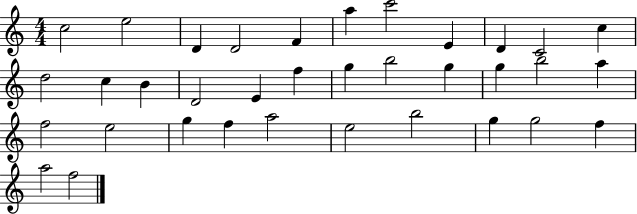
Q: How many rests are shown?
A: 0